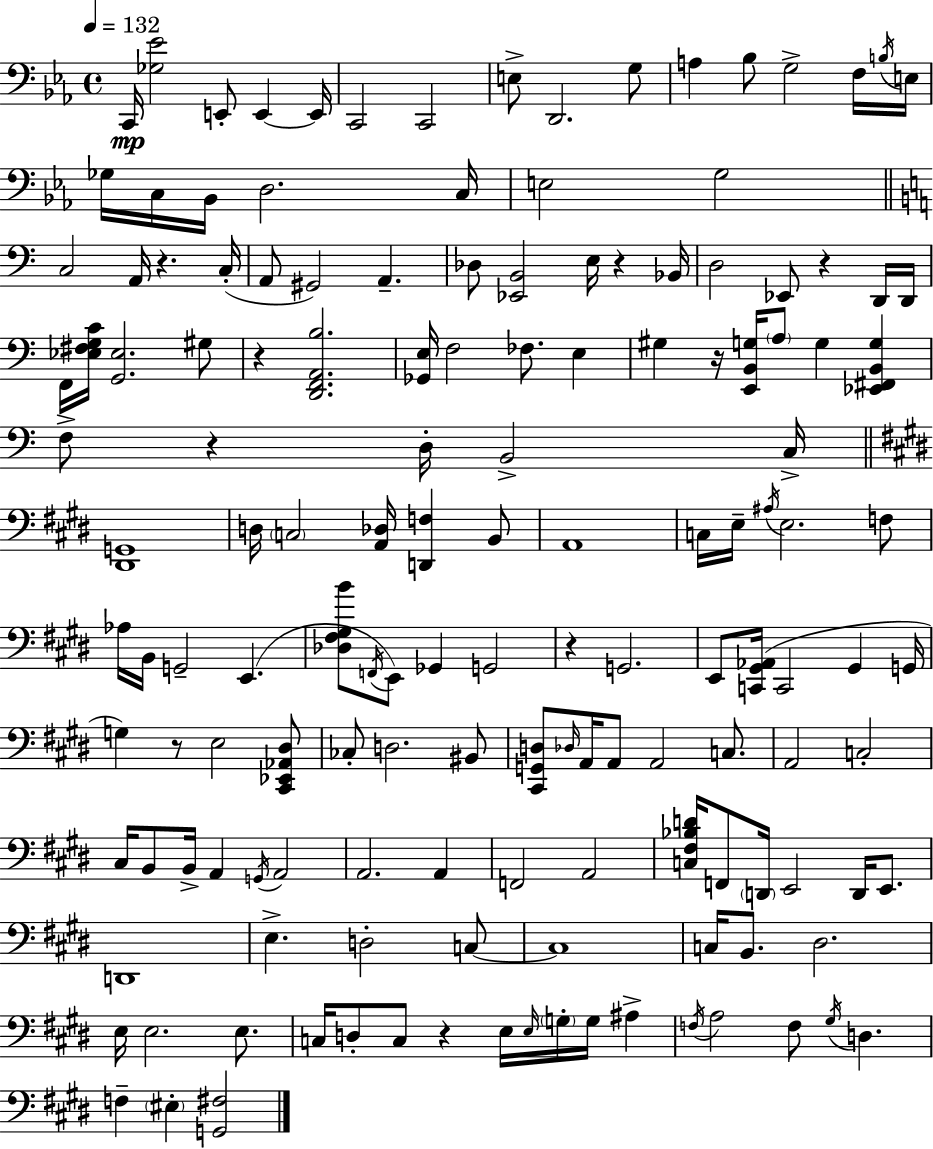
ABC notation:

X:1
T:
M:C
L:1/8
Q:1/4=132
K:Eb clef=bass
!mp!C,,/2 [_G,E]4 .=E,, =E,,2- =E,,/2 | C,,4 C,,4 | !accent!=E, D,,6 G, | =A,2 B, !accent!G,4 F,/2 {/=B,/2} =E,/2 |
_G,/2 C,/2 B,,/2 D,6 C,/2 | =E,4 G,4 ||
K:Am clef=bass
C,4 A,,/2 z3 (.C,/2 | A,, ^G,,4) !tenuto!A,,3 | _D, [_E,,B,,]4 =E,/2 z2 _B,,/2 | D,4 _E,, z2 D,,/2 D,,/2 |
F,,/2 [_E,^F,G,C]/2 [G,,_E,]6 ^G, | z2 [D,,F,,A,,B,]6 | [_G,,E,]/2 F,4 _F,3/2 E,2 | ^G,2 z/2 [E,,B,,=G,]/2 A, =G,2 [_E,,^F,,B,,=G,]2 |
!accent!F, z2 .D,/2 !accent!B,,4 !accent!C,/2 ||
K:E clef=bass
[D,,=G,,]8 | =D,/2 =C,4 [A,,_D,]/2 [=D,,=F,]2 B,, | A,,8 | =C,/2 !tenuto!E,/2 {/^A,/2} E,6 =F, |
_A,/2 B,,/2 !tenuto!=G,,4 (E,,3 | [_D,F,G,B] {/=F,,/2} E,,) _G,,2 =G,,4 | z2 =G,,6 | E,, ([=C,,G,,_A,,]/2 =C,,4 G,,2 =G,,/2 |
=G,2) z E,4 [C,,_E,,_A,,D,] | ._C, =D,6 ^B,, | [C,,=G,,=D,] {_D,/2} A,,/2 A,, A,,4 =C,3/2 | A,,4 .=C,4 |
C,/2 B,, !accent!B,,/2 A,,2 {/=G,,/2} A,,4 | A,,6 A,,2 | =F,,4 A,,4 | [=C,F,_B,=D]/2 =F,, =D,,/2 E,,4 =D,,/2 E,,3/2 |
=D,,8 | !accent!E,3 .=D,4 =C,- | =C,8 | =C,/2 B,,3/2 D,6 |
E,/2 E,6 E,3/2 | =C,/2 .=D, =C, z2 E,/2 {E,/2} .=G,/2 =G,/2 !accent!^A,2 | {/=F,/2} A,4 =F, {/G,/2} =D,3 | !tenuto!=F,2 .^E,2 [=G,,^F,]4 |]